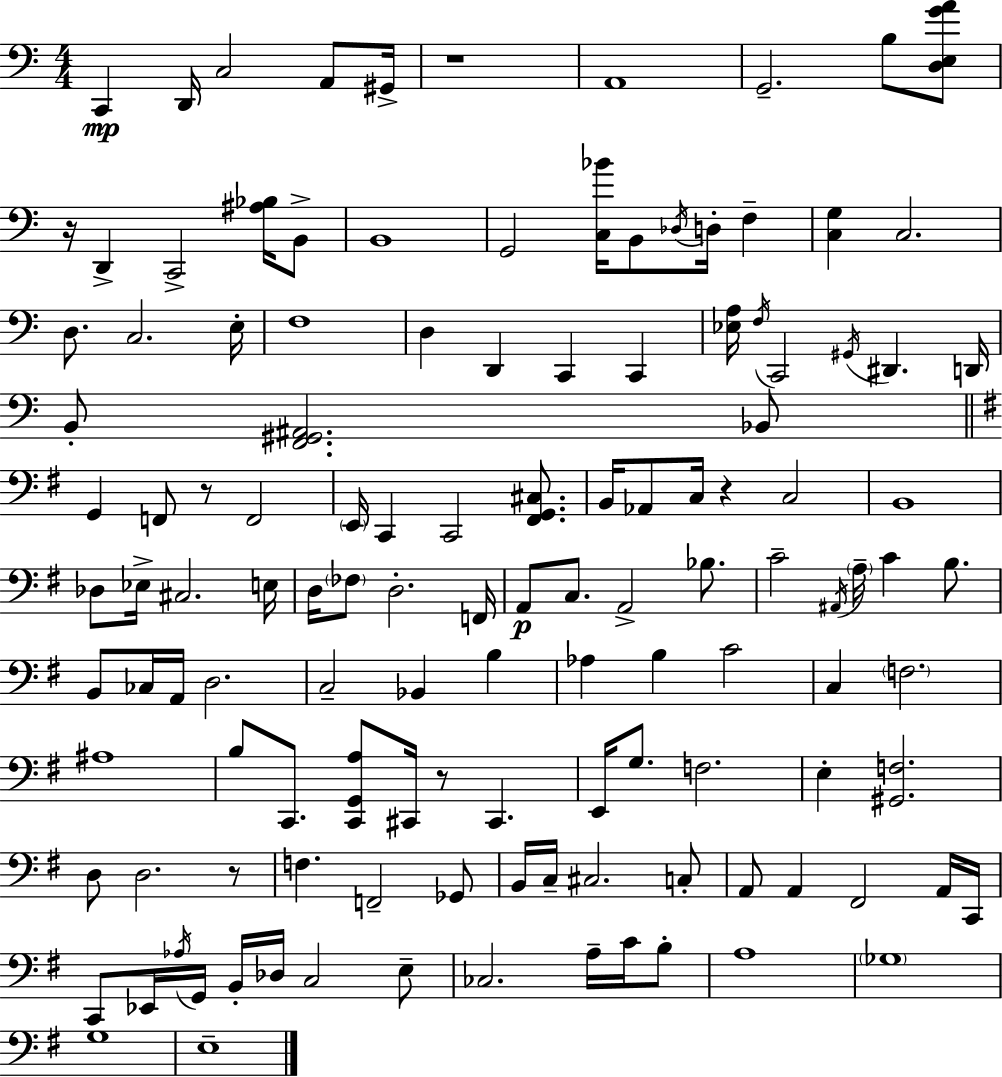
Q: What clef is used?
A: bass